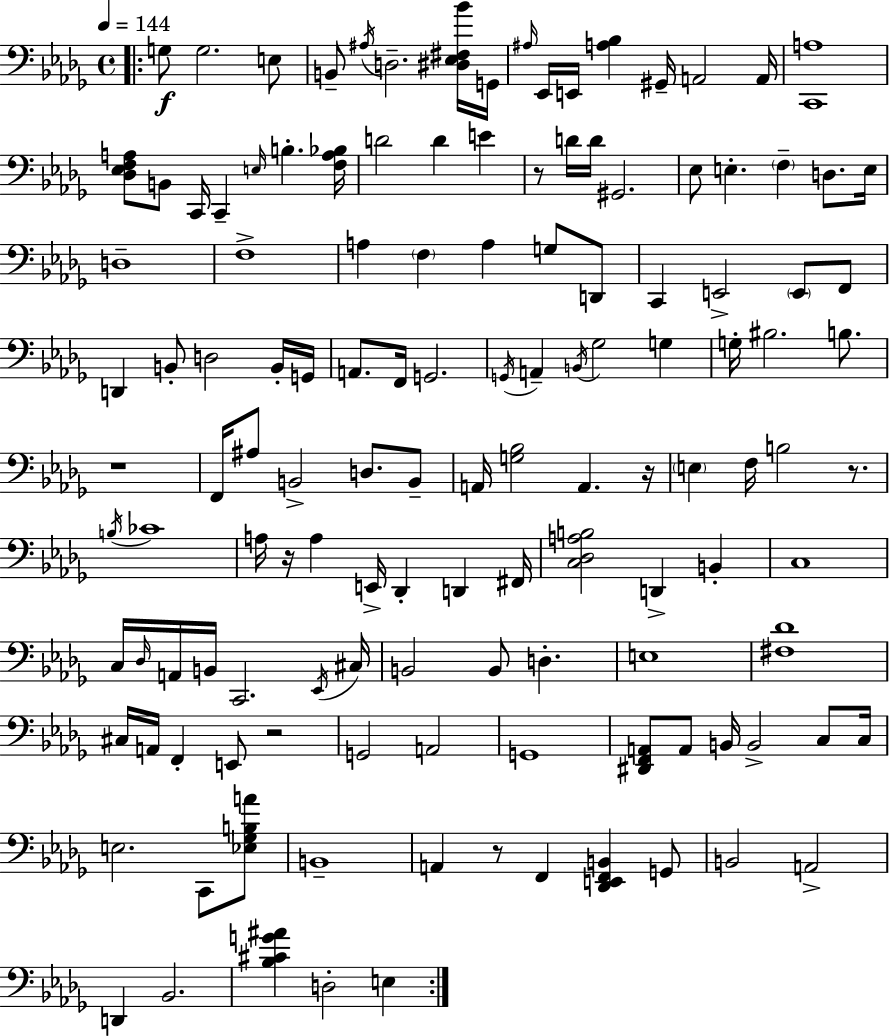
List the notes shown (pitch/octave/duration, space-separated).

G3/e G3/h. E3/e B2/e {A#3/s} D3/h. [D#3,Eb3,F#3,Bb4]/s G2/s {A#3/s} Eb2/s E2/s [A3,Bb3]/q G#2/s A2/h A2/s [C2,A3]/w [Db3,Eb3,F3,A3]/e B2/e C2/s C2/q {E3/s} B3/q. [F3,A3,Bb3]/s D4/h D4/q E4/q R/e D4/s D4/s G#2/h. Eb3/e E3/q. F3/q D3/e. E3/s D3/w F3/w A3/q F3/q A3/q G3/e D2/e C2/q E2/h E2/e F2/e D2/q B2/e D3/h B2/s G2/s A2/e. F2/s G2/h. {G2/s} A2/q {B2/s} Gb3/h G3/q G3/s B#3/h. B3/e. R/w F2/s A#3/e B2/h D3/e. B2/e A2/s [G3,Bb3]/h A2/q. R/s E3/q F3/s B3/h R/e. {B3/s} Cb4/w A3/s R/s A3/q E2/s Db2/q D2/q F#2/s [C3,Db3,A3,B3]/h D2/q B2/q C3/w C3/s {Db3/s} A2/s B2/s C2/h. {Eb2/s} C#3/s B2/h B2/e D3/q. E3/w [F#3,Db4]/w C#3/s A2/s F2/q E2/e R/h G2/h A2/h G2/w [D#2,F2,A2]/e A2/e B2/s B2/h C3/e C3/s E3/h. C2/e [Eb3,Gb3,B3,A4]/e B2/w A2/q R/e F2/q [Db2,E2,F2,B2]/q G2/e B2/h A2/h D2/q Bb2/h. [Bb3,C#4,G4,A#4]/q D3/h E3/q